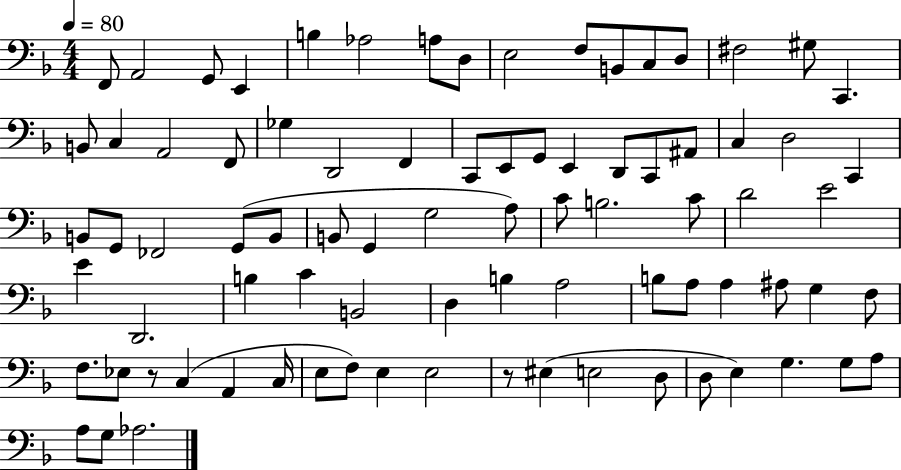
{
  \clef bass
  \numericTimeSignature
  \time 4/4
  \key f \major
  \tempo 4 = 80
  f,8 a,2 g,8 e,4 | b4 aes2 a8 d8 | e2 f8 b,8 c8 d8 | fis2 gis8 c,4. | \break b,8 c4 a,2 f,8 | ges4 d,2 f,4 | c,8 e,8 g,8 e,4 d,8 c,8 ais,8 | c4 d2 c,4 | \break b,8 g,8 fes,2 g,8( b,8 | b,8 g,4 g2 a8) | c'8 b2. c'8 | d'2 e'2 | \break e'4 d,2. | b4 c'4 b,2 | d4 b4 a2 | b8 a8 a4 ais8 g4 f8 | \break f8. ees8 r8 c4( a,4 c16 | e8 f8) e4 e2 | r8 eis4( e2 d8 | d8 e4) g4. g8 a8 | \break a8 g8 aes2. | \bar "|."
}